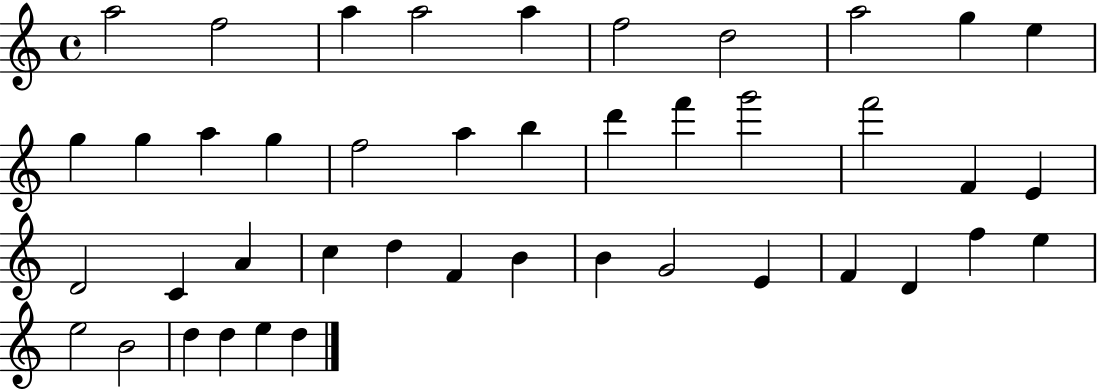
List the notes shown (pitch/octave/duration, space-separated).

A5/h F5/h A5/q A5/h A5/q F5/h D5/h A5/h G5/q E5/q G5/q G5/q A5/q G5/q F5/h A5/q B5/q D6/q F6/q G6/h F6/h F4/q E4/q D4/h C4/q A4/q C5/q D5/q F4/q B4/q B4/q G4/h E4/q F4/q D4/q F5/q E5/q E5/h B4/h D5/q D5/q E5/q D5/q